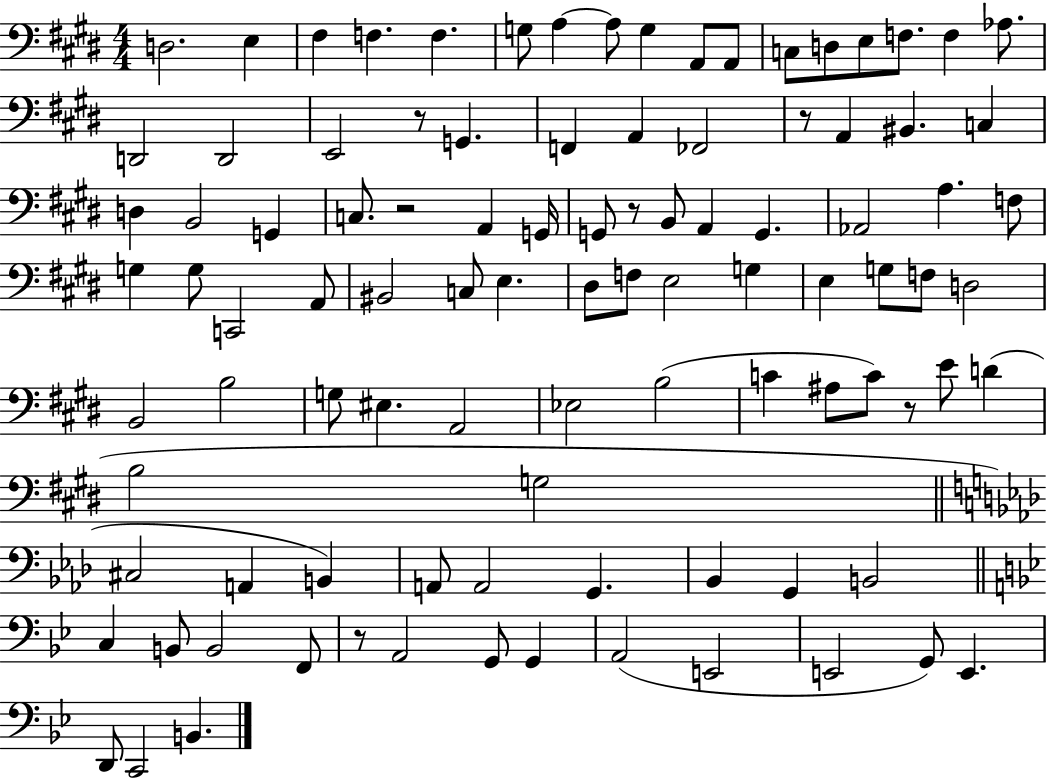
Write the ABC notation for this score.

X:1
T:
M:4/4
L:1/8
K:E clef=bass
=D,6 E,2 | F,2 =F,3 =F,3 | =G, A,2- A, =G,2 A,, A,, | =C, =D, E, =F,3/2 =F,2 _A,3/2 |
=D,,4 =D,,4 | E,,4 z =G,,3 | =F,,2 A,,2 _F,,4 | z A,,2 ^B,,3 =C,2 |
=D,2 B,,4 =G,,2 | =C,3/2 z4 A,,2 =G,,/2 | =G,, z B,, A,,2 =G,,3 | _A,,4 =A,3 =F, |
=G,2 =G, =C,,4 A,, | ^B,,4 =C, E,3 | D, =F, E,4 =G,2 | E,2 =G, =F, =D,4 |
B,,4 B,4 | =G, ^E,3 A,,4 | _E,4 (B,4 | =C2 ^A, =C) z E (=D2 |
B,4 =G,4 ||
K:Fm clef=bass
^C,4 =A,,2 =B,,2) | =A,, =A,,4 G,,3 | B,,2 G,,2 =B,,4 ||
K:Bb clef=bass
C,2 =B,, =B,,4 F,, | z A,,4 G,, G,,2 | (A,,4 =E,,4 | =E,,4 G,,) =E,,3 |
D,, C,,4 =B,,3 |]